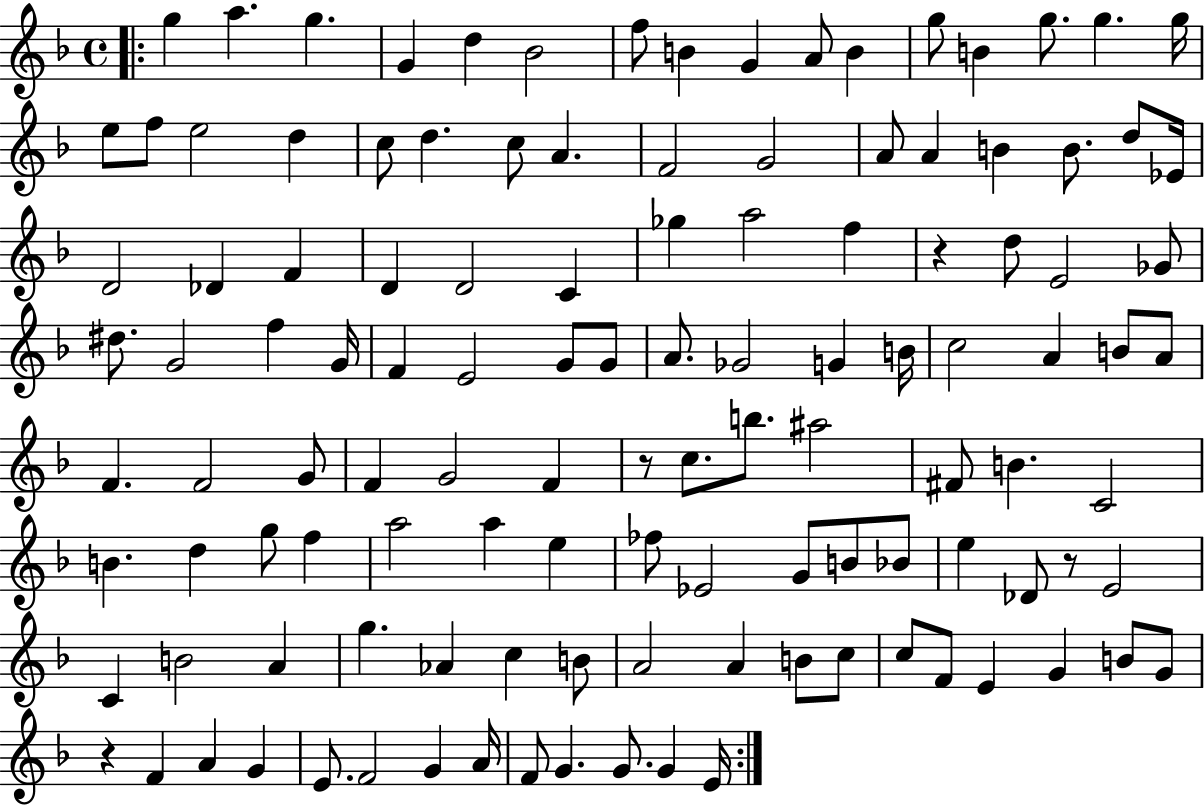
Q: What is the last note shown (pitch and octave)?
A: E4